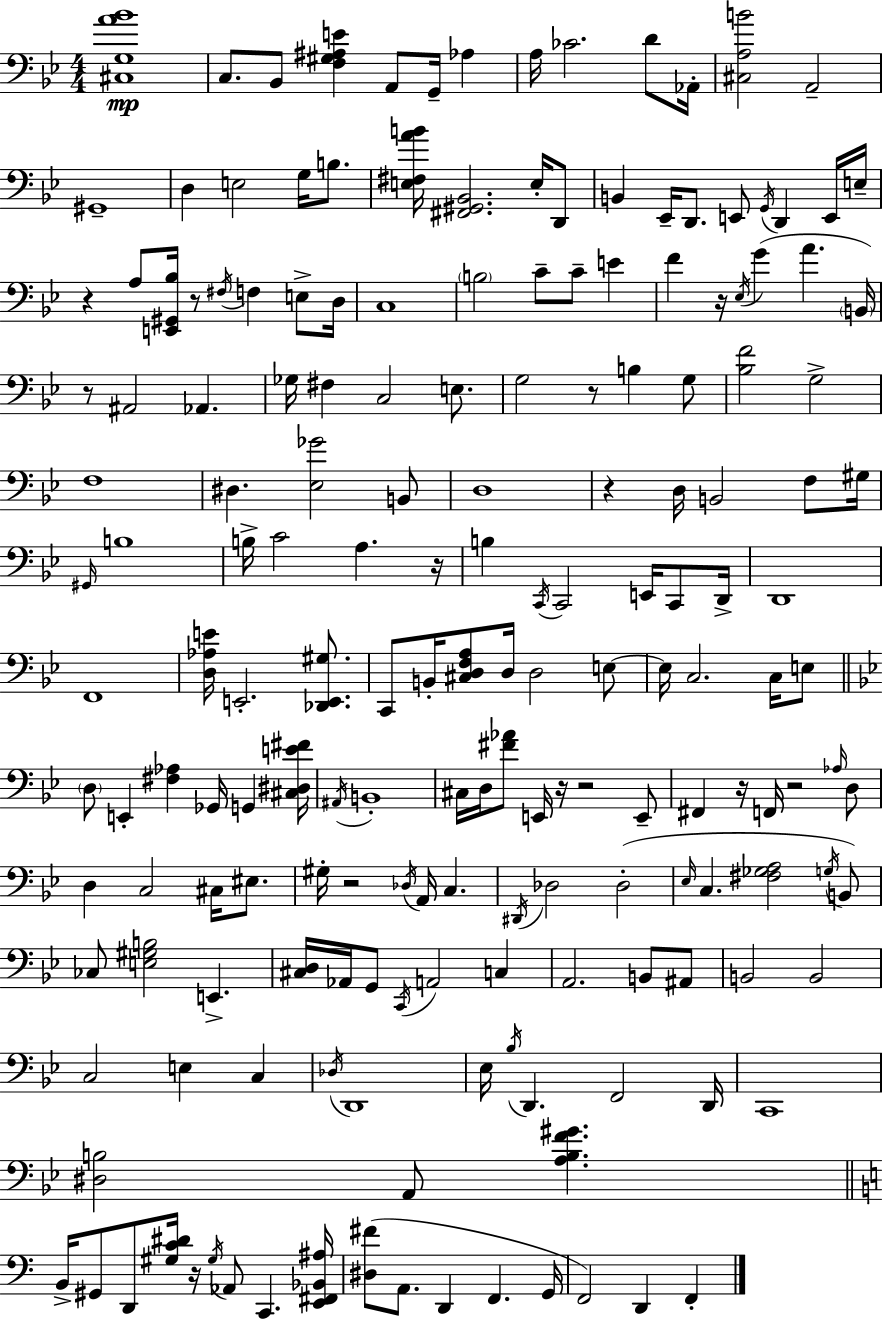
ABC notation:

X:1
T:
M:4/4
L:1/8
K:Bb clef=bass
!mp![^C,G,AB]8 | C,3/2 B,, [F,^G,^A,=E]2 =A,, !tenuto!=G,,/2 _A,2 | A,/2 _C6 D ._A,,/2 | [^C,A,=B]4 !tenuto!A,,4 |
!tenuto!^G,,8 | D,2 =E,4 G,/2 =B,3/2 | [=E,^F,A=B]/2 [^F,,^G,,_B,,]6 .=E,/2 D,, | =B,,2 !tenuto!E,,/2 D,,3/2 =E,, {/G,,/2} D,,2 =E,,/2 !tenuto!=E,/2 |
z2 A, [=E,,^G,,B,]/2 z {/^F,/2} =F,2 !accent!=E, D,/2 | C,8 | =B,4 !tenuto!C !tenuto!C =E2 | F2 z/2 {/E,/2} (G2 A3 =B,,/2) |
z ^A,,4 _A,,3 | _G,/2 ^F,2 C,4 =E,3/2 | G,4 z =B,2 G, | [B,F]4 !accent!G,4 |
F,8 | ^D,3 [E,_G]4 =B,, | D,8 | z2 D,/2 =B,,4 F, ^G,/2 |
{^G,,/2} =B,8 | !accent!=B,/2 C4 A,3 z/2 | =B,2 {/C,,/2} C,,4 =E,,/2 C,, !accent!D,,/2 | D,,8 |
F,,8 | [D,_A,=E]/2 .=E,,6 [_D,,=E,,^G,]3/2 | C,, .=B,,/2 [^C,D,F,A,] D,/2 D,4 =E,- | =E,/2 C,6 C,/2 =E, ||
K:Bb clef=bass
D, .=E,,2 [^F,_A,]2 _G,,/2 =G,,2 [^C,^D,=E^F]/2 | {/^A,,/2} .=B,,8 | ^C,/2 D,/2 [^F_A] =E,,/2 z/2 z4 !tenuto!=E,, | ^F,,2 z/2 =F,,/2 z4 {_A,/2} D, |
D,2 C,4 ^C,/2 ^E,3/2 | .^G,/2 z4 {/_D,/2} A,,/2 C,3 | {/^D,,/2} _D,4 (._D,4 | {E,/2} C,3 [^F,_G,A,]4 {/=G,/2} =B,,) |
_C, [=E,^G,=B,]4 !accent!=E,,3 | [^C,D,]/2 _A,,/2 G,, {/=C,,/2} =A,,4 =C,2 | A,,6 =B,, ^A,, | =B,,4 =B,,4 |
C,4 =E,2 C,2 | {/_D,/2} =D,,8 | E,/2 {/B,/2} D,,3 F,,4 D,,/2 | C,,8 |
[^D,=B,]4 A,, [A,=B,F^G]3 ||
K:C clef=bass
!accent!B,,/2 ^G,, D,, [^G,C^D]/2 z/2 {/^G,/2} _A,, C,,3 [E,,^F,,_B,,^A,]/2 | ([^D,^F] A,,3/2 =D,,2 =F,,3 G,,/2 | F,,4) D,,2 .F,,2 |]